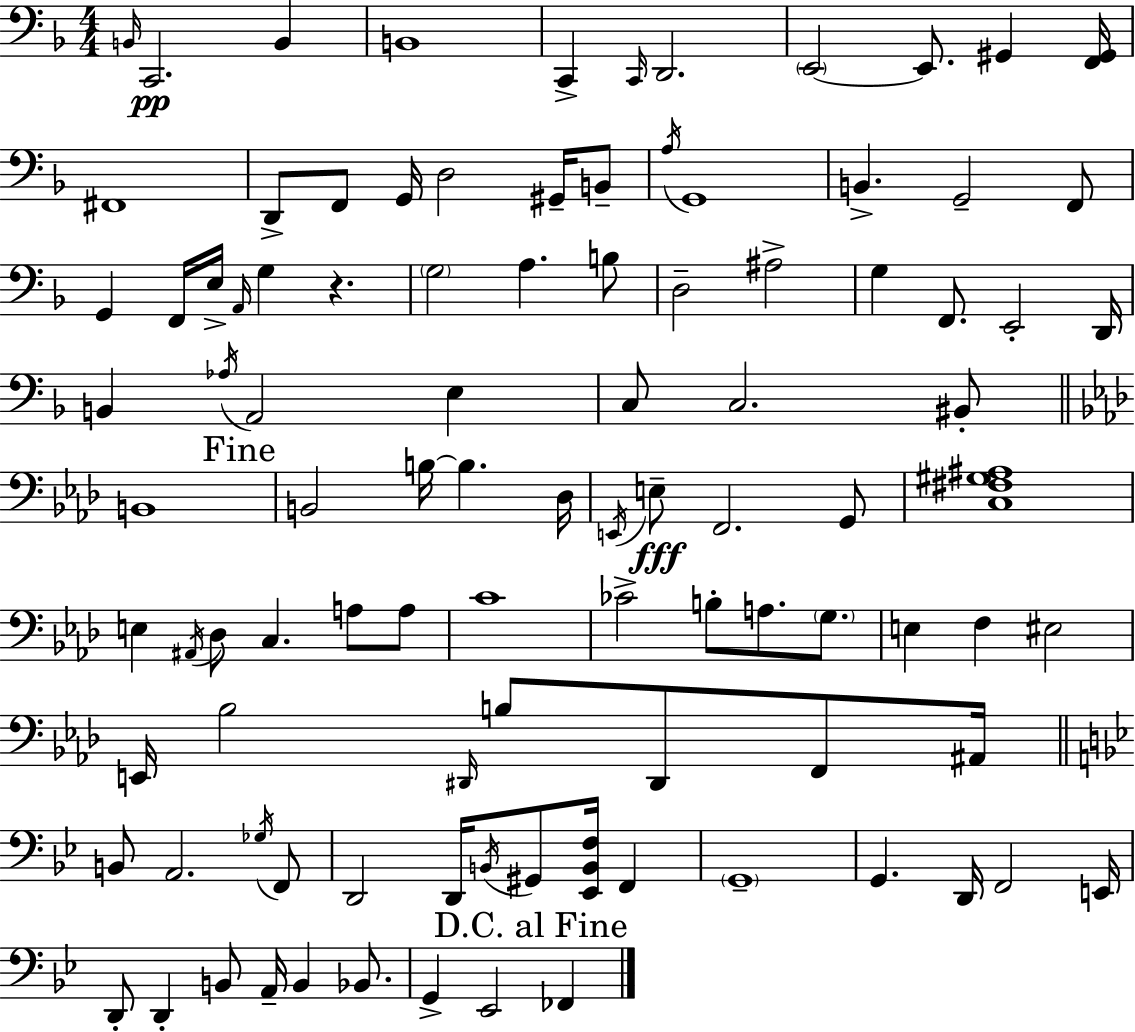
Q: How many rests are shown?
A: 1